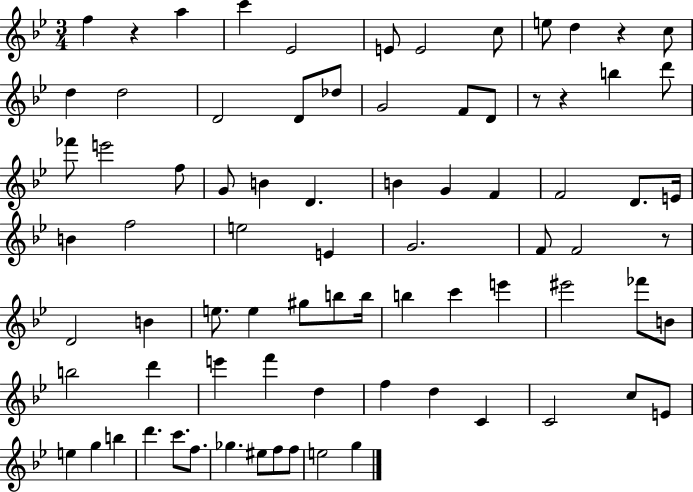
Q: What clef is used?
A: treble